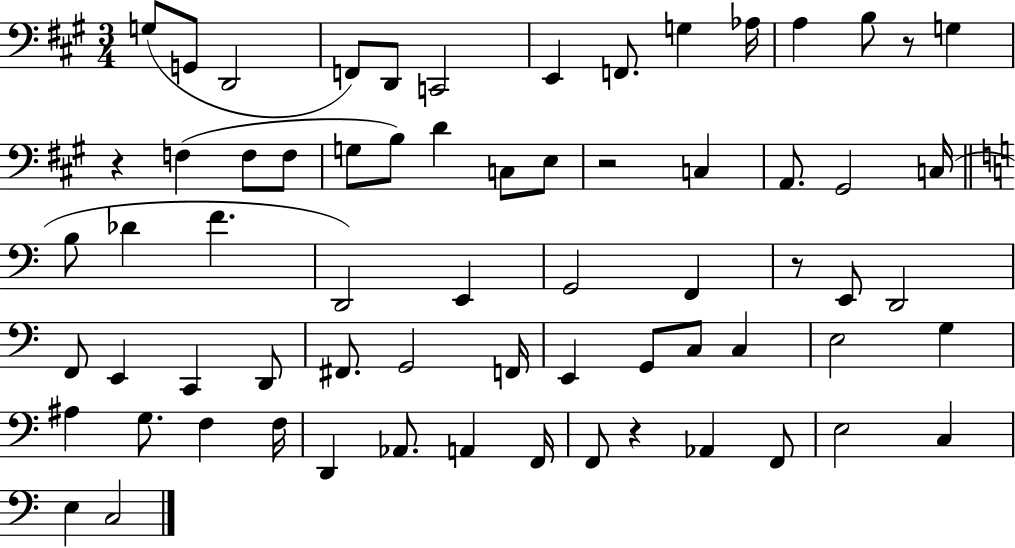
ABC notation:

X:1
T:
M:3/4
L:1/8
K:A clef=bass
(=G, =G,, D,,4 | =F,,) D,, =C,,4 | E,,2 =F,,3/2 =G,2 _A,/2 | A,2 B, z =G,2 |
z2 (=F,2 =F, =F, | =G, B,) D2 =C, E, | z4 =C,2 | A,,3/2 G,,4 (=C,/2 ||
K:Am clef=bass
B, _D2 F3 | D,,4) E,,2 | G,,4 F,,2 | z E,, D,,4 |
F,, E,,2 C,,2 D,, | ^F,,3/2 G,,4 =F,,/2 | E,,2 G,, C, C,2 | E,4 G,2 |
^A,2 G,3/2 F,2 F,/2 | D,,2 _A,,3/2 =A,,2 F,,/2 | F,, z2 _A,,2 F,, | E,4 C,2 |
E,2 C,4 |]